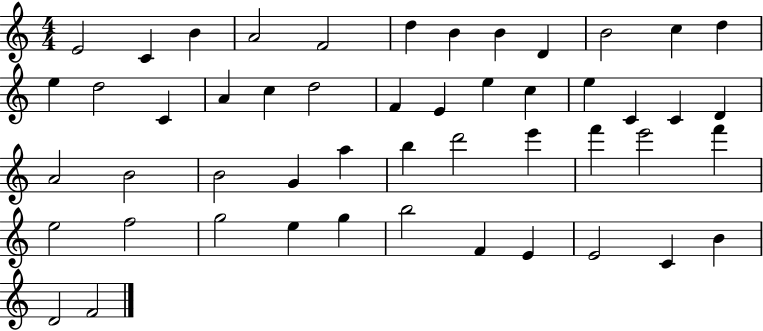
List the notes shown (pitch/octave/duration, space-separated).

E4/h C4/q B4/q A4/h F4/h D5/q B4/q B4/q D4/q B4/h C5/q D5/q E5/q D5/h C4/q A4/q C5/q D5/h F4/q E4/q E5/q C5/q E5/q C4/q C4/q D4/q A4/h B4/h B4/h G4/q A5/q B5/q D6/h E6/q F6/q E6/h F6/q E5/h F5/h G5/h E5/q G5/q B5/h F4/q E4/q E4/h C4/q B4/q D4/h F4/h